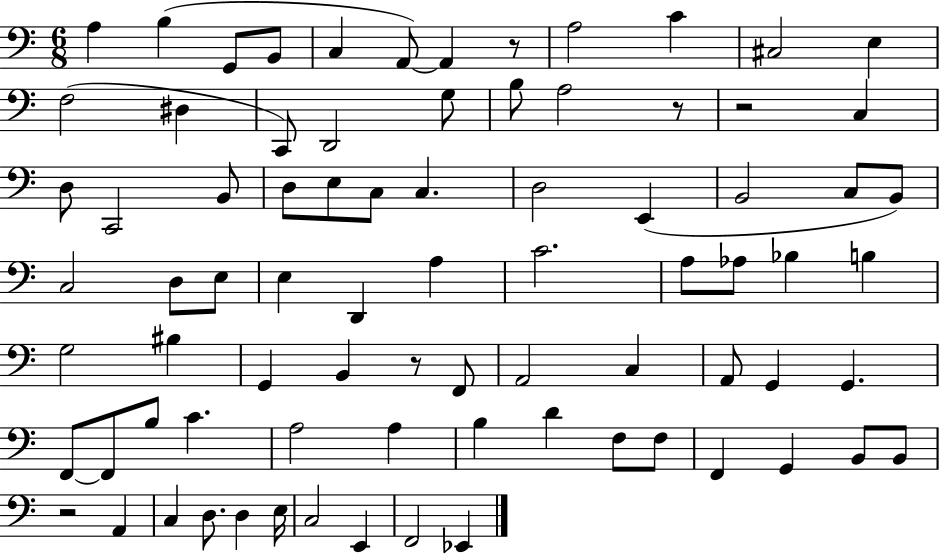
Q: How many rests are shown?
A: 5